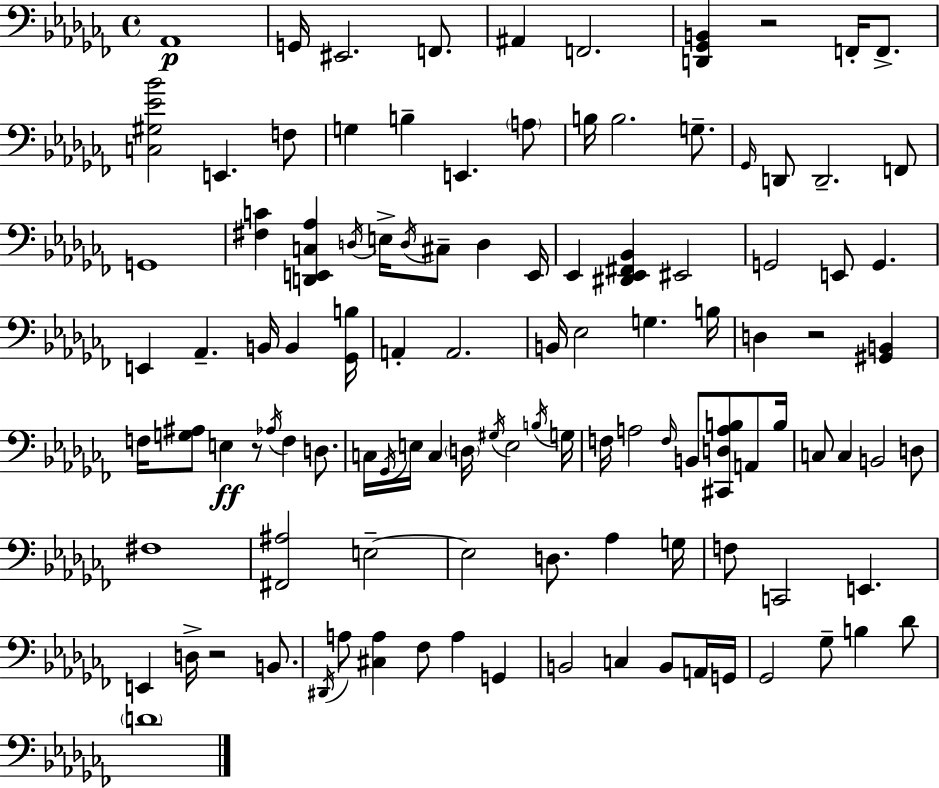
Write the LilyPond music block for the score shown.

{
  \clef bass
  \time 4/4
  \defaultTimeSignature
  \key aes \minor
  aes,1\p | g,16 eis,2. f,8. | ais,4 f,2. | <d, ges, b,>4 r2 f,16-. f,8.-> | \break <c gis ees' bes'>2 e,4. f8 | g4 b4-- e,4. \parenthesize a8 | b16 b2. g8.-- | \grace { ges,16 } d,8 d,2.-- f,8 | \break g,1 | <fis c'>4 <d, e, c aes>4 \acciaccatura { d16 } e16-> \acciaccatura { d16 } cis8-- d4 e,16 | ees,4 <dis, ees, fis, bes,>4 eis,2 | g,2 e,8 g,4. | \break e,4 aes,4.-- b,16 b,4 <ges, b>16 | a,4-. a,2. | b,16 ees2 g4. b16 | d4 r2 <gis, b,>4 | \break f16 <g ais>8 e4\ff r8 \acciaccatura { aes16 } f4 d8. | c16 \acciaccatura { ges,16 } e16 c4 \parenthesize d16 \acciaccatura { gis16 } e2 \acciaccatura { b16 } g16 | f16 a2 \grace { f16 } b,8 <cis, d a b>8 a,8 b16 | c8 c4 b,2 d8 | \break fis1 | <fis, ais>2 e2--~ | e2 d8. aes4 g16 | f8 c,2 e,4. | \break e,4 d16-> r2 b,8. | \acciaccatura { dis,16 } a8 <cis a>4 fes8 a4 g,4 | b,2 c4 b,8 a,16 g,16 | ges,2 ges8-- b4 des'8 | \break \parenthesize d'1 | \bar "|."
}